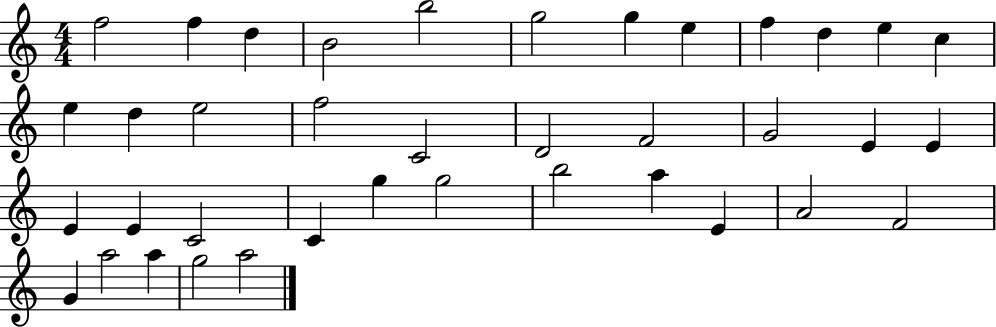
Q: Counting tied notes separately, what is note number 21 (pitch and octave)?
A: E4